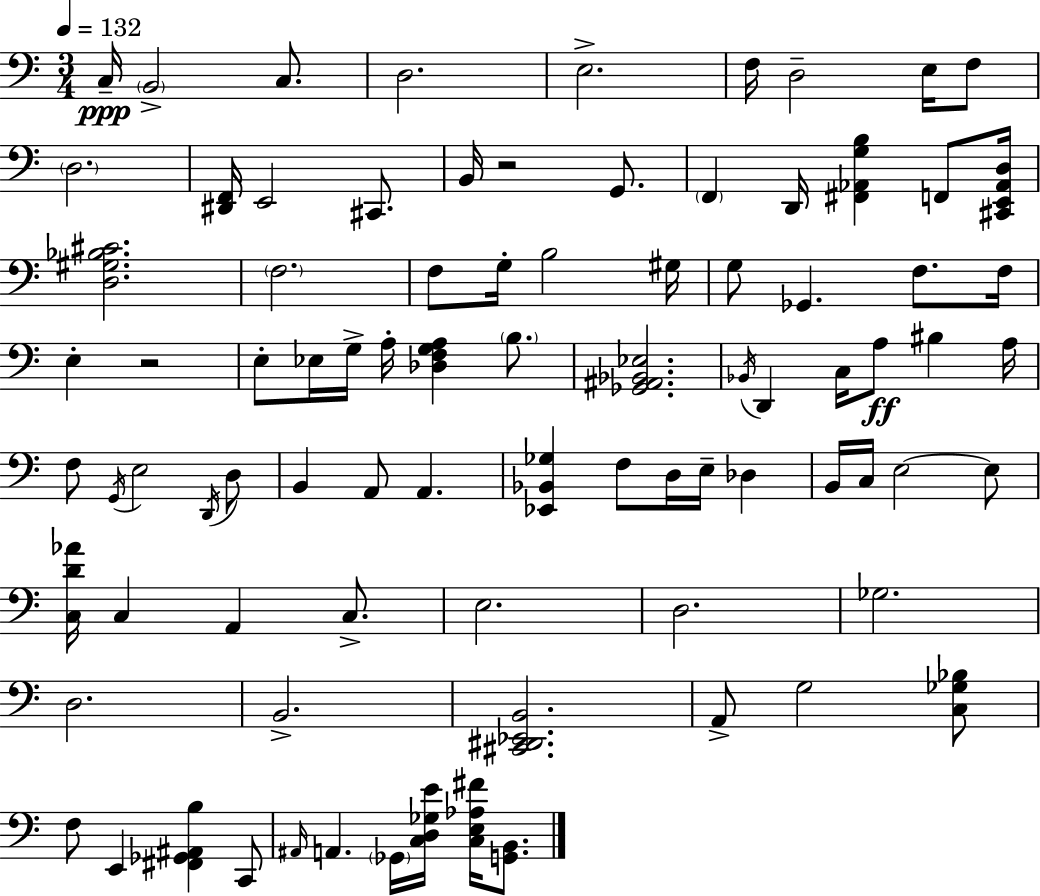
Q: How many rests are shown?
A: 2